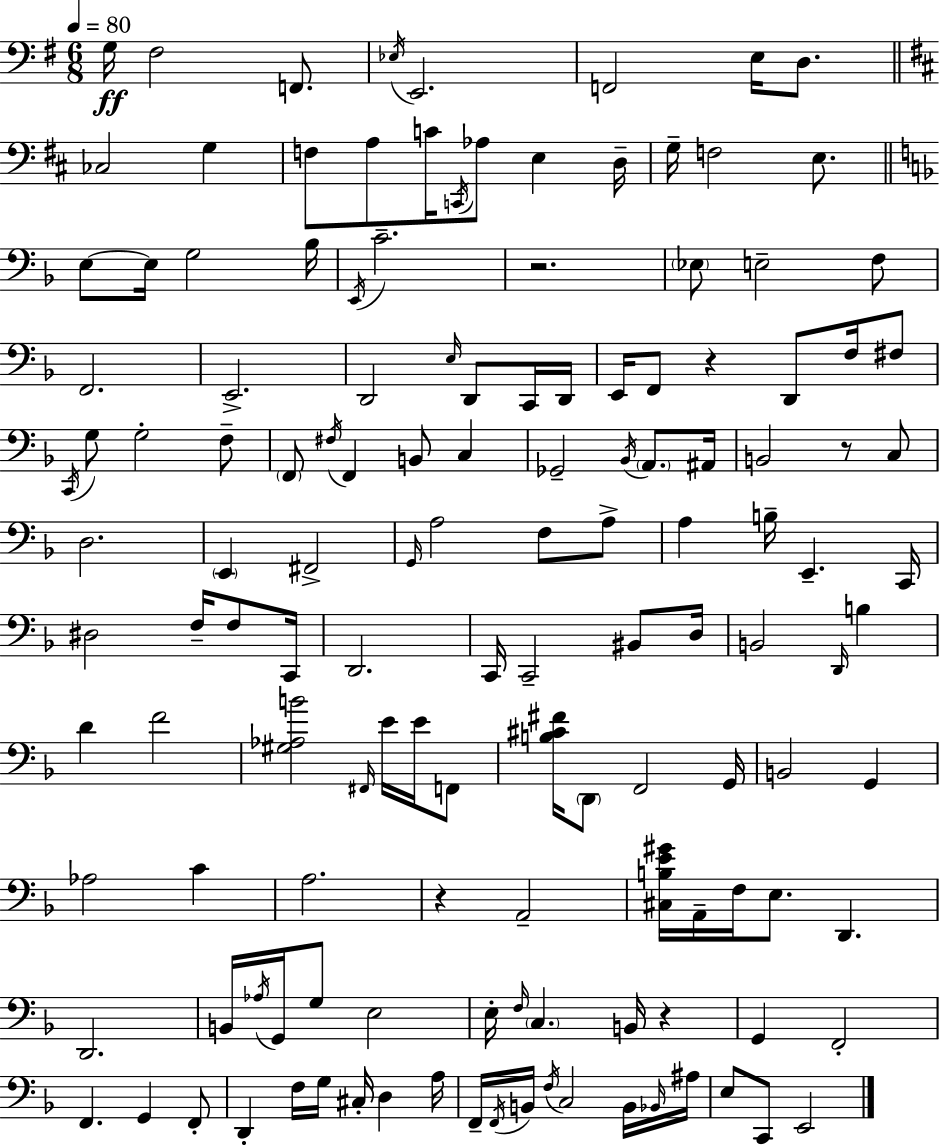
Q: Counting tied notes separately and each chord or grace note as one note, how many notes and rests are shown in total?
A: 138